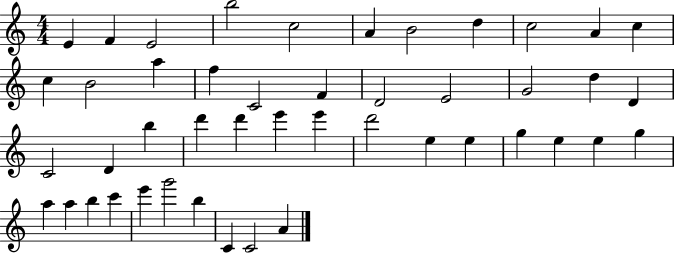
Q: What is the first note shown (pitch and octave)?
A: E4